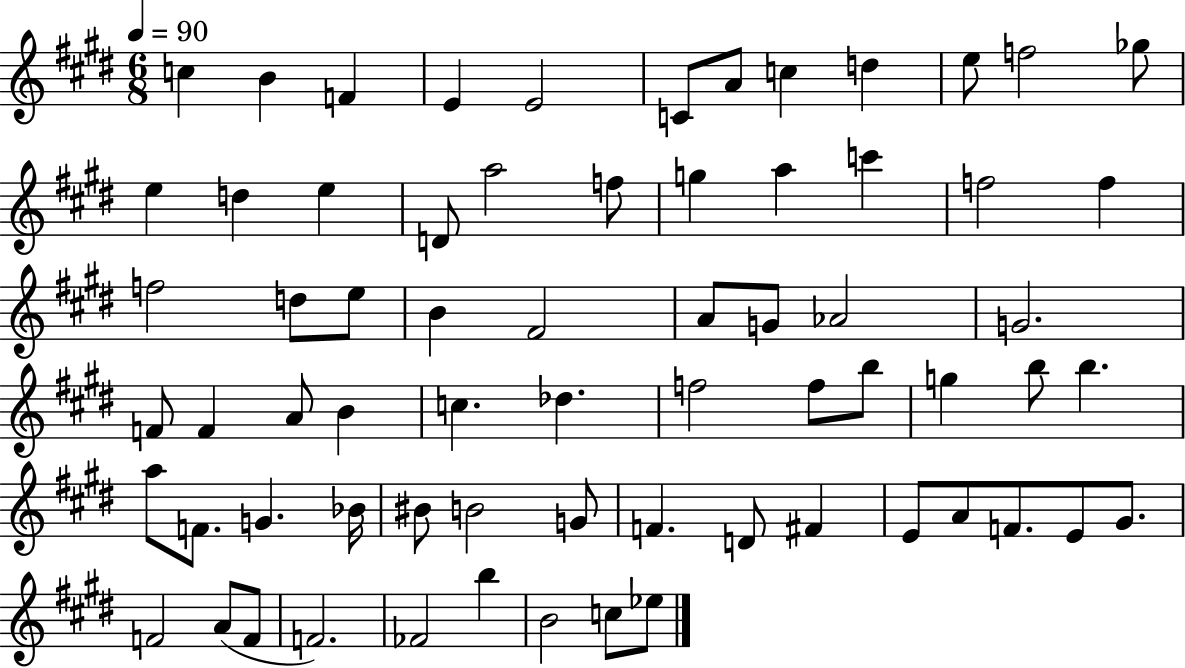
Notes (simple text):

C5/q B4/q F4/q E4/q E4/h C4/e A4/e C5/q D5/q E5/e F5/h Gb5/e E5/q D5/q E5/q D4/e A5/h F5/e G5/q A5/q C6/q F5/h F5/q F5/h D5/e E5/e B4/q F#4/h A4/e G4/e Ab4/h G4/h. F4/e F4/q A4/e B4/q C5/q. Db5/q. F5/h F5/e B5/e G5/q B5/e B5/q. A5/e F4/e. G4/q. Bb4/s B#4/e B4/h G4/e F4/q. D4/e F#4/q E4/e A4/e F4/e. E4/e G#4/e. F4/h A4/e F4/e F4/h. Fb4/h B5/q B4/h C5/e Eb5/e